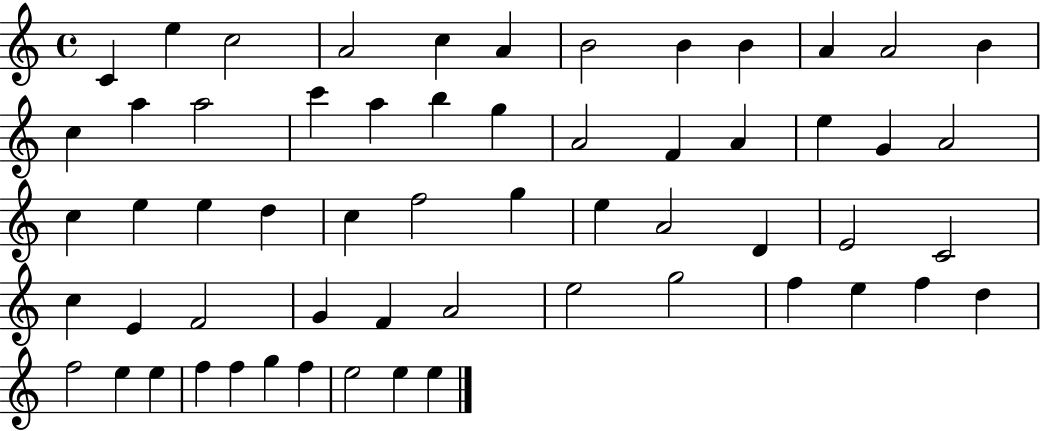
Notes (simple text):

C4/q E5/q C5/h A4/h C5/q A4/q B4/h B4/q B4/q A4/q A4/h B4/q C5/q A5/q A5/h C6/q A5/q B5/q G5/q A4/h F4/q A4/q E5/q G4/q A4/h C5/q E5/q E5/q D5/q C5/q F5/h G5/q E5/q A4/h D4/q E4/h C4/h C5/q E4/q F4/h G4/q F4/q A4/h E5/h G5/h F5/q E5/q F5/q D5/q F5/h E5/q E5/q F5/q F5/q G5/q F5/q E5/h E5/q E5/q